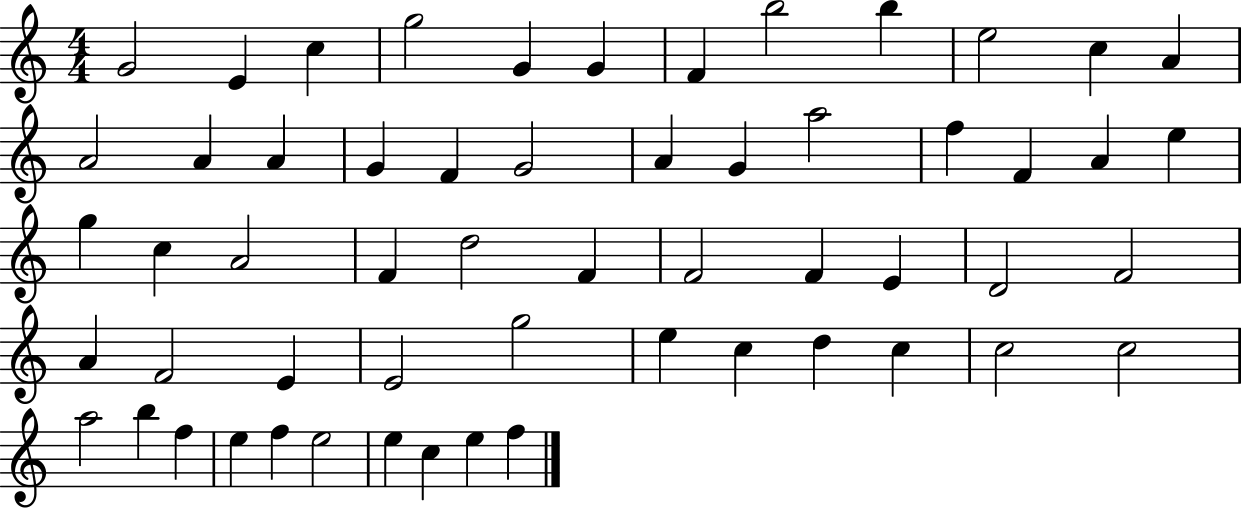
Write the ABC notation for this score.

X:1
T:
M:4/4
L:1/8
K:C
G4 E2 c2 | g4 G2 G2 | F2 b4 b2 | e4 c2 A2 |
A4 A2 A2 | G2 F2 G4 | A2 G2 a4 | f2 F2 A2 e2 |
g2 c2 A4 | F2 d4 F2 | F4 F2 E2 | D4 F4 |
A2 F4 E2 | E4 g4 | e2 c2 d2 c2 | c4 c4 |
a4 b2 f2 | e2 f2 e4 | e2 c2 e2 f2 |]